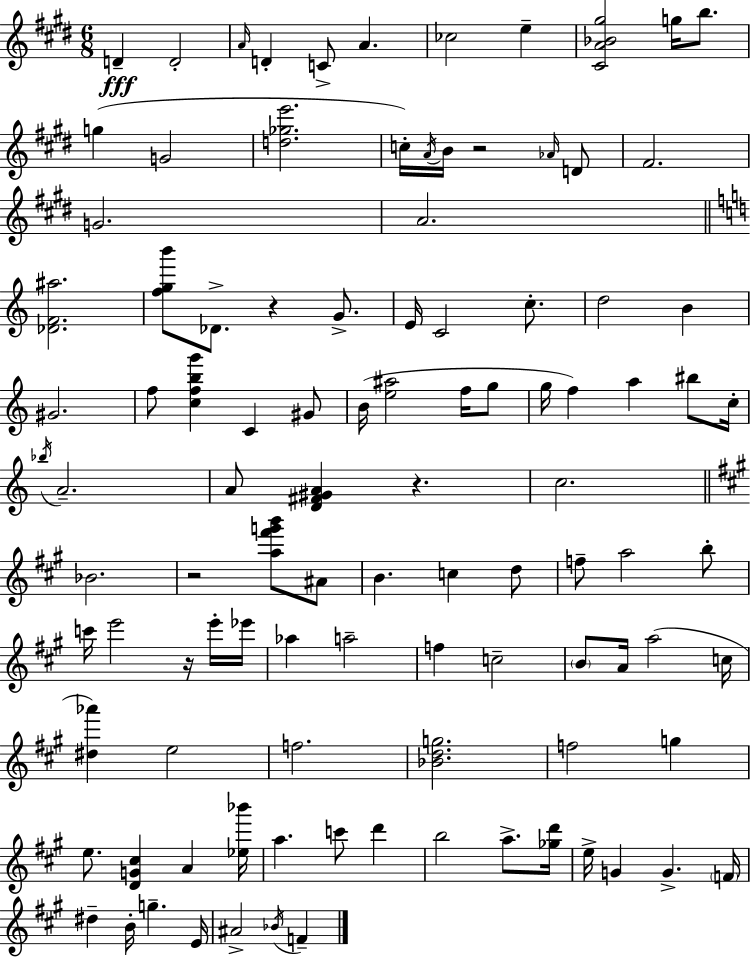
X:1
T:
M:6/8
L:1/8
K:E
!fff!!tenuto!=D2 .=D4 | {A/2} .=D2 !accent!=C A3 | _c4 !tenuto!e2 | [CA_Bg]4 =g/2 =b3/2 |
(=g2 =G4 | [=d_ge']6 | .=c/2) {/A/2} B/2 z4 {_A/2} =D | F6 |
=G6 | A6 ||
K:C
[_DF^a]6 | [fgb'] !accent!_D3/2 z2 !accent!G3/2 | E/2 C4 .c3/2 | d4 B2 |
^G6 | f [cfbg']2 C2 ^G | (B/2 [e^a]4 f/2 g | g/2 f2) a2 ^b .c/2 |
{/_b/2} !tenuto!A6 | A [D^F^GA]2 z3 | c6 ||
K:A
_B6 | z4 [af'=g'b'] ^A | B3 =c2 d | !tenuto!=f a4 .b |
=c'/2 e'4 z/2 .e'/2 _e'/2 | _a2 !tenuto!=a4 | =f2 !tenuto!=c4 | B A/2 (a4 =c/2 |
[^d_a']2) e4 | =f6 | [_Bd=g]6 | =f4 =g2 |
e3/2 [D=Gc]2 A2 [_e_b']/2 | a3 =c' d'2 | b4 !accent!a3/2 [_gd']/2 | !accent!e/2 =G2 !accent!=G3 =F/2 |
!tenuto!^d2 .B/2 !tenuto!=g3 E/2 | !accent!^A4 {/_B/2} !tenuto!=F2 |]